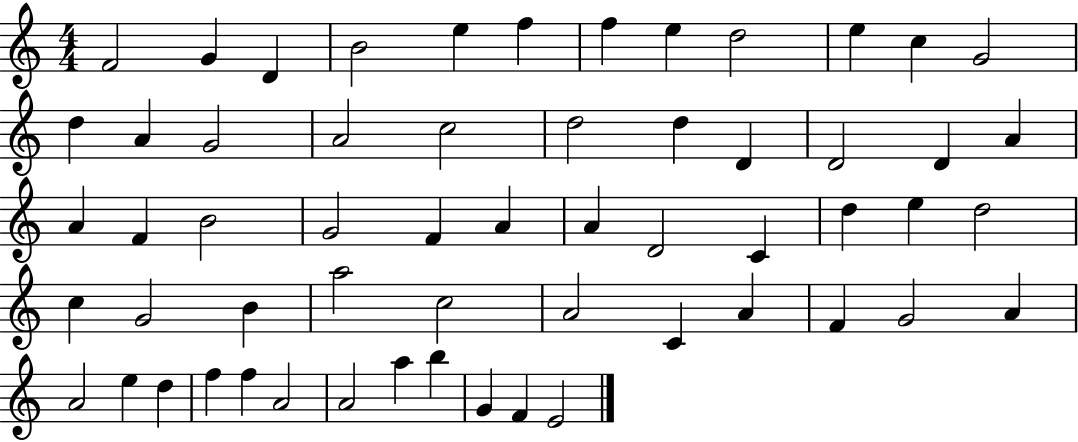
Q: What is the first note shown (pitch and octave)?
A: F4